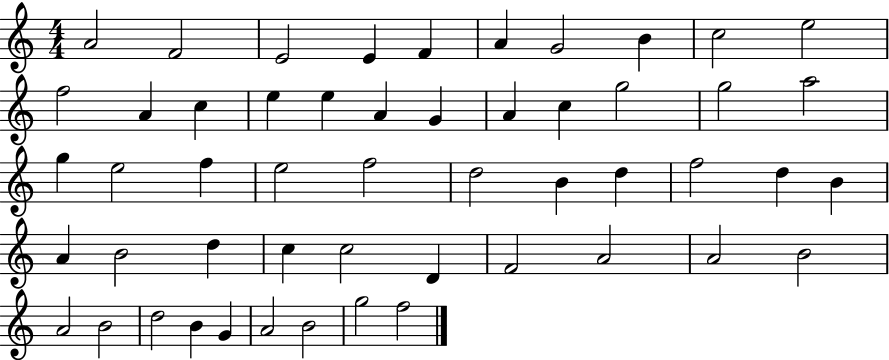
A4/h F4/h E4/h E4/q F4/q A4/q G4/h B4/q C5/h E5/h F5/h A4/q C5/q E5/q E5/q A4/q G4/q A4/q C5/q G5/h G5/h A5/h G5/q E5/h F5/q E5/h F5/h D5/h B4/q D5/q F5/h D5/q B4/q A4/q B4/h D5/q C5/q C5/h D4/q F4/h A4/h A4/h B4/h A4/h B4/h D5/h B4/q G4/q A4/h B4/h G5/h F5/h